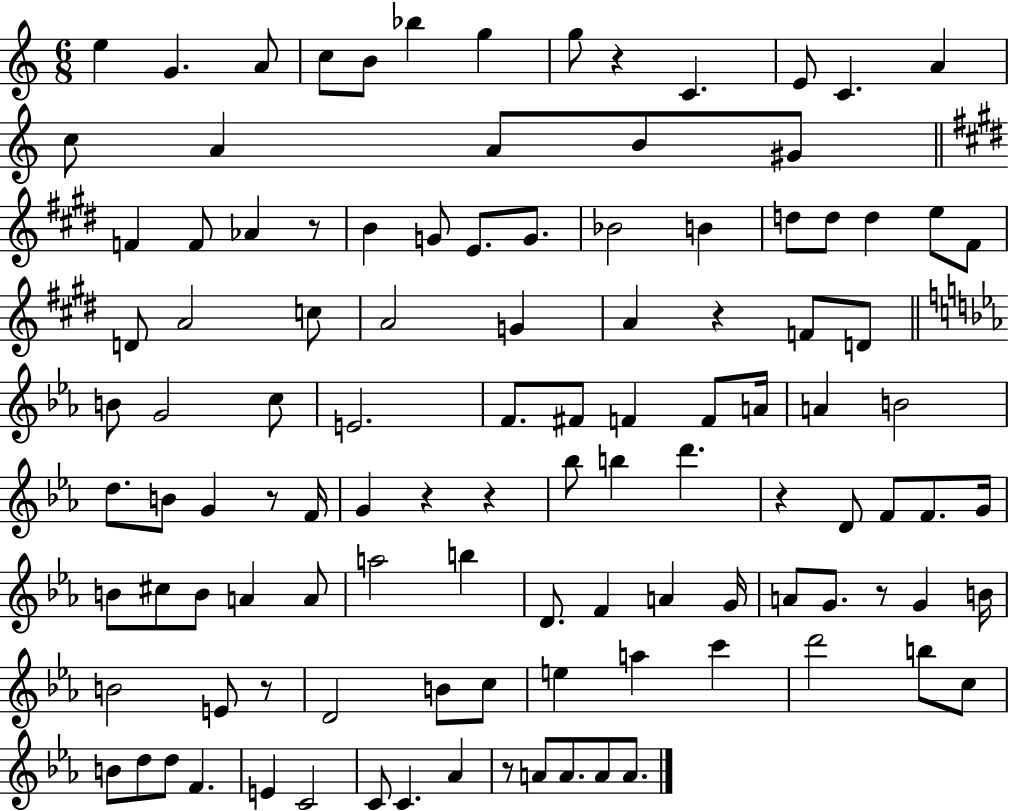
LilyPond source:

{
  \clef treble
  \numericTimeSignature
  \time 6/8
  \key c \major
  e''4 g'4. a'8 | c''8 b'8 bes''4 g''4 | g''8 r4 c'4. | e'8 c'4. a'4 | \break c''8 a'4 a'8 b'8 gis'8 | \bar "||" \break \key e \major f'4 f'8 aes'4 r8 | b'4 g'8 e'8. g'8. | bes'2 b'4 | d''8 d''8 d''4 e''8 fis'8 | \break d'8 a'2 c''8 | a'2 g'4 | a'4 r4 f'8 d'8 | \bar "||" \break \key ees \major b'8 g'2 c''8 | e'2. | f'8. fis'8 f'4 f'8 a'16 | a'4 b'2 | \break d''8. b'8 g'4 r8 f'16 | g'4 r4 r4 | bes''8 b''4 d'''4. | r4 d'8 f'8 f'8. g'16 | \break b'8 cis''8 b'8 a'4 a'8 | a''2 b''4 | d'8. f'4 a'4 g'16 | a'8 g'8. r8 g'4 b'16 | \break b'2 e'8 r8 | d'2 b'8 c''8 | e''4 a''4 c'''4 | d'''2 b''8 c''8 | \break b'8 d''8 d''8 f'4. | e'4 c'2 | c'8 c'4. aes'4 | r8 a'8 a'8. a'8 a'8. | \break \bar "|."
}